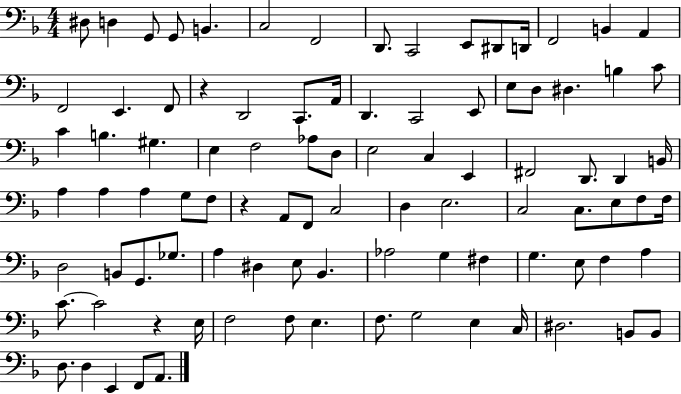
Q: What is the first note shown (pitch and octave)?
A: D#3